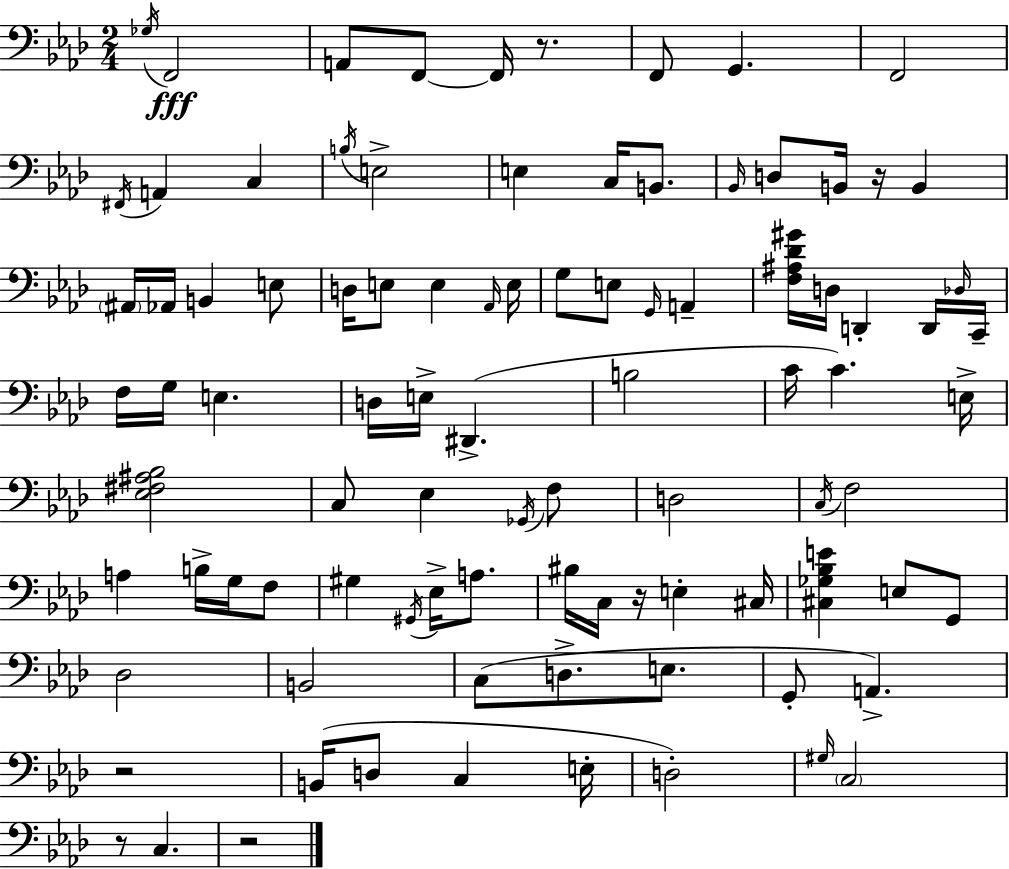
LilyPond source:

{
  \clef bass
  \numericTimeSignature
  \time 2/4
  \key aes \major
  \acciaccatura { ges16 }\fff f,2 | a,8 f,8~ f,16 r8. | f,8 g,4. | f,2 | \break \acciaccatura { fis,16 } a,4 c4 | \acciaccatura { b16 } e2-> | e4 c16 b,8. | \grace { bes,16 } d8 b,16 r16 b,4 | \break \parenthesize ais,16 aes,16 b,4 e8 | d16 e8 e4 \grace { aes,16 } e16 | g8 e8 \grace { g,16 } a,4-- | <f ais des' gis'>16 d16 d,4-. d,16 \grace { des16 } c,16-- | \break f16 g16 e4. | d16 e16-> dis,4.->( | b2 | c'16 c'4.) e16-> | \break <ees fis ais bes>2 | c8 ees4 \acciaccatura { ges,16 } f8 | d2 | \acciaccatura { c16 } f2 | \break a4 b16-> g16 f8 | gis4 \acciaccatura { gis,16 } ees16-> a8. | bis16 c16 r16 e4-. cis16 | <cis ges bes e'>4 e8 g,8 | \break des2 | b,2 | c8( d8.-> e8. | g,8-. a,4.->) | \break r2 | b,16( d8 c4 e16-. | d2-.) | \grace { gis16 } \parenthesize c2 | \break r8 c4. | r2 | \bar "|."
}